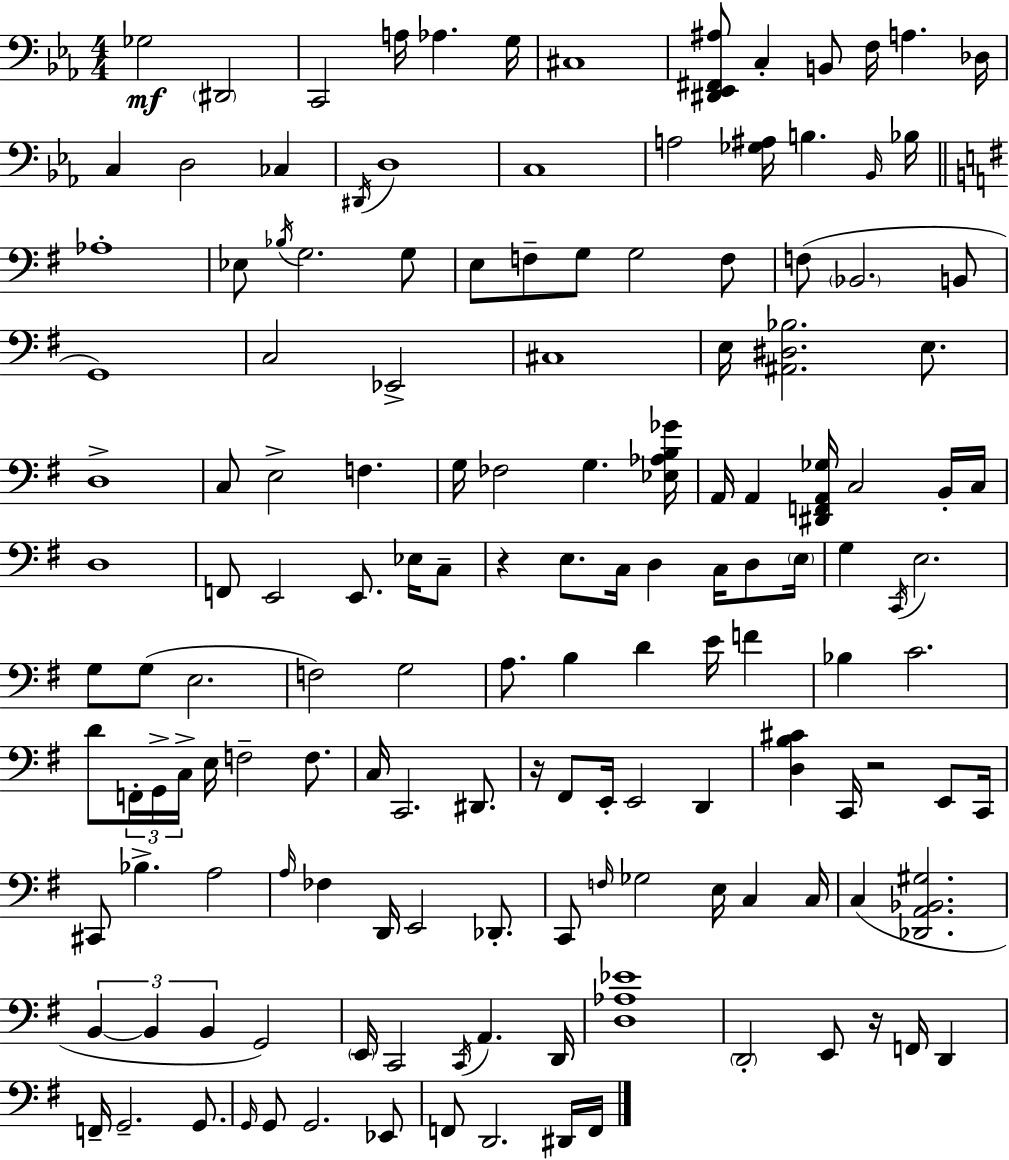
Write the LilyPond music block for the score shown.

{
  \clef bass
  \numericTimeSignature
  \time 4/4
  \key ees \major
  ges2\mf \parenthesize dis,2 | c,2 a16 aes4. g16 | cis1 | <dis, ees, fis, ais>8 c4-. b,8 f16 a4. des16 | \break c4 d2 ces4 | \acciaccatura { dis,16 } d1 | c1 | a2 <ges ais>16 b4. \grace { bes,16 } bes16 | \break \bar "||" \break \key g \major aes1-. | ees8 \acciaccatura { bes16 } g2. g8 | e8 f8-- g8 g2 f8 | f8( \parenthesize bes,2. b,8 | \break g,1) | c2 ees,2-> | cis1 | e16 <ais, dis bes>2. e8. | \break d1-> | c8 e2-> f4. | g16 fes2 g4. <ees aes b ges'>16 | a,16 a,4 <dis, f, a, ges>16 c2 b,16-. c16 | \break d1 | f,8 e,2 e,8. ees16 c8-- | r4 e8. c16 d4 c16 d8 \parenthesize e16 | g4 \acciaccatura { c,16 } e2. | \break g8 g8( e2. | f2) g2 | a8. b4 d'4 e'16 f'4 | bes4 c'2. | \break d'8 \tuplet 3/2 { f,16-. g,16-> c16-> } e16 f2-- f8. | c16 c,2. dis,8. | r16 fis,8 e,16-. e,2 d,4 | <d b cis'>4 c,16 r2 e,8 c,16 | \break cis,8 bes4.-> a2 | \grace { a16 } fes4 d,16 e,2 des,8.-. | c,8 \grace { f16 } ges2 e16 c4 c16 | c4( <des, a, bes, gis>2. | \break \tuplet 3/2 { b,4~ b,4 b,4 } g,2) | \parenthesize e,16 c,2 \acciaccatura { c,16 } a,4. d,16 | <d aes ees'>1 | \parenthesize d,2-. e,8 r16 f,16 d,4 | \break f,16-- g,2.-- g,8. | \grace { g,16 } g,8 g,2. ees,8 | f,8 d,2. dis,16 f,16 | \bar "|."
}